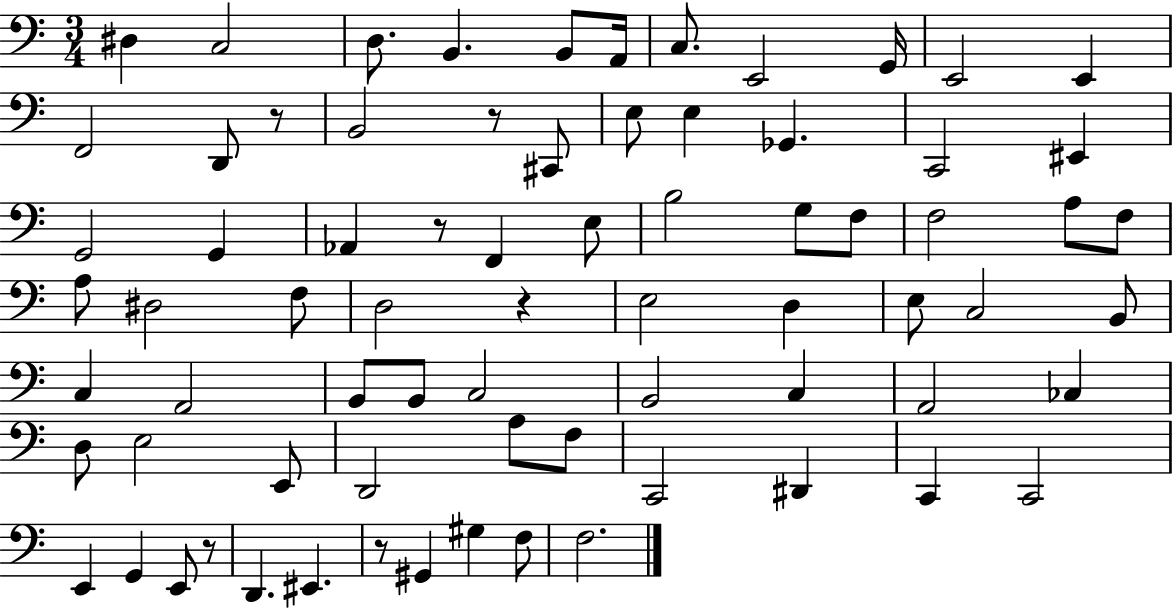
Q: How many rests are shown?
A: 6